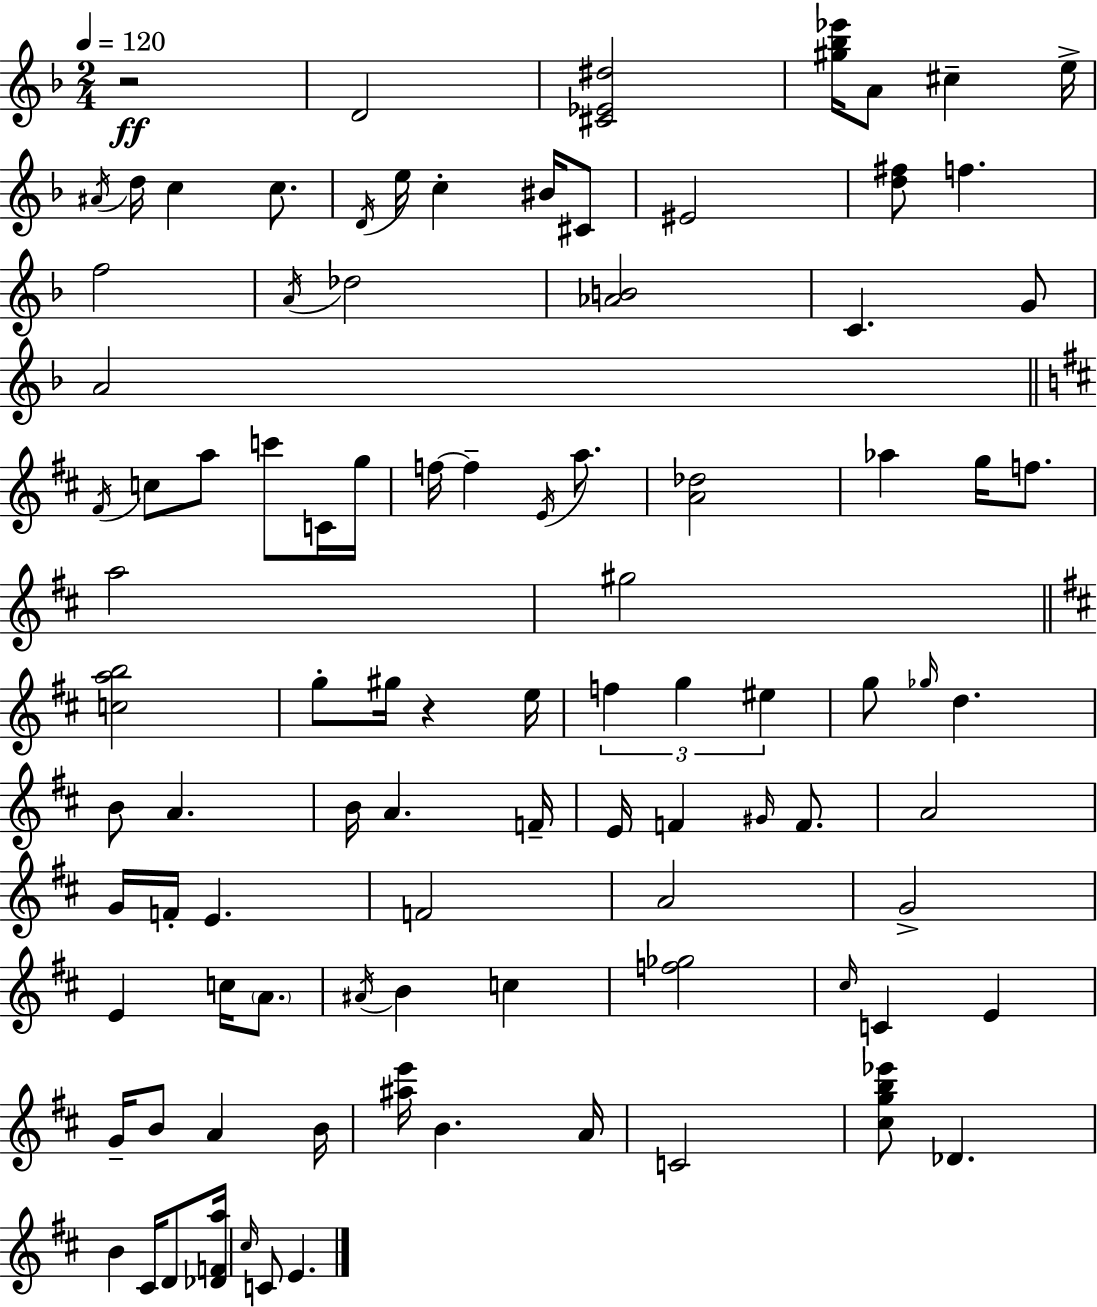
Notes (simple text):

R/h D4/h [C#4,Eb4,D#5]/h [G#5,Bb5,Eb6]/s A4/e C#5/q E5/s {A#4/s} D5/s C5/q C5/e. {D4/s} E5/s C5/q B#4/s C#4/e E#4/h [D5,F#5]/e F5/q. F5/h {A4/s} Db5/h [Ab4,B4]/h C4/q. G4/e A4/h {F#4/s} C5/e A5/e C6/e C4/s G5/s F5/s F5/q {E4/s} A5/e. [A4,Db5]/h Ab5/q G5/s F5/e. A5/h G#5/h [C5,A5,B5]/h G5/e G#5/s R/q E5/s 3(F5/q G5/q E#5/q) G5/e {Gb5/s} D5/q. B4/e A4/q. B4/s A4/q. F4/s E4/s F4/q {G#4/s} F4/e. A4/h G4/s F4/s E4/q. F4/h A4/h G4/h E4/q C5/s A4/e. {A#4/s} B4/q C5/q [F5,Gb5]/h {C#5/s} C4/q E4/q G4/s B4/e A4/q B4/s [A#5,E6]/s B4/q. A4/s C4/h [C#5,G5,B5,Eb6]/e Db4/q. B4/q C#4/s D4/e [Db4,F4,A5]/s {C#5/s} C4/e E4/q.